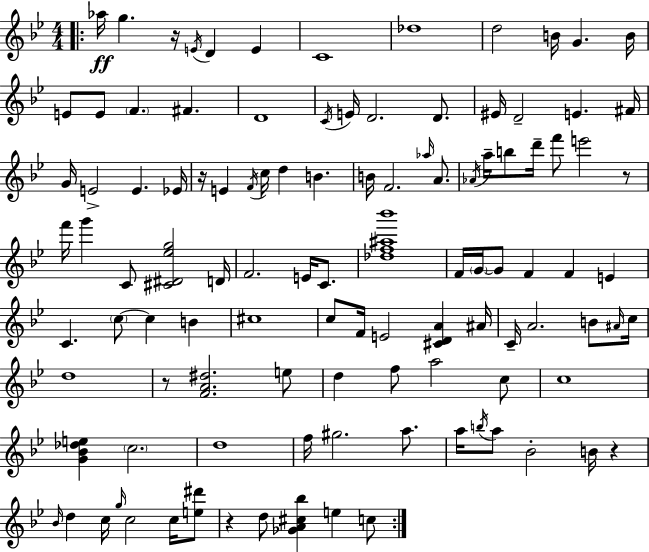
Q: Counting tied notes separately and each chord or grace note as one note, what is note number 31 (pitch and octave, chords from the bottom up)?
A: C5